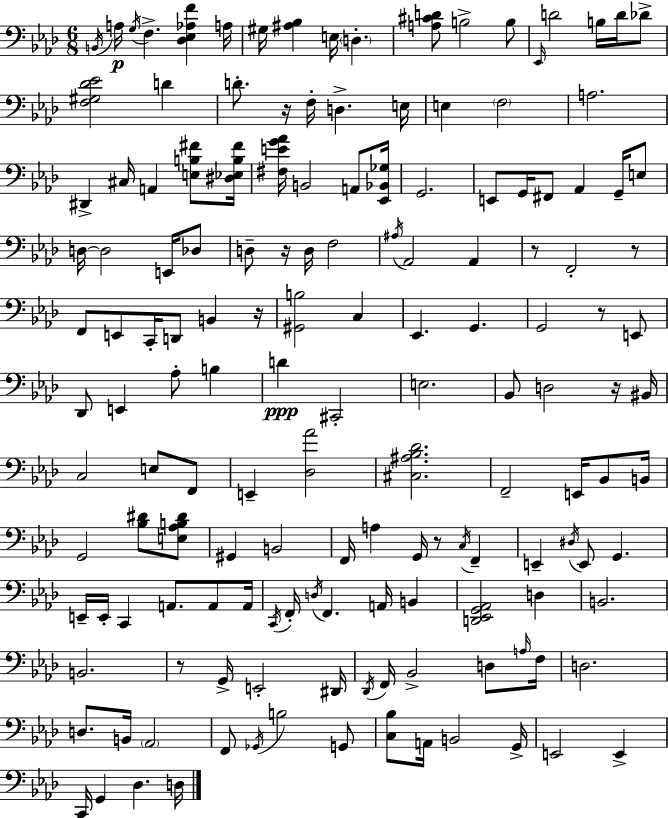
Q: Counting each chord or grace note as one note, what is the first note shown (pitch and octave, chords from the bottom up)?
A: B2